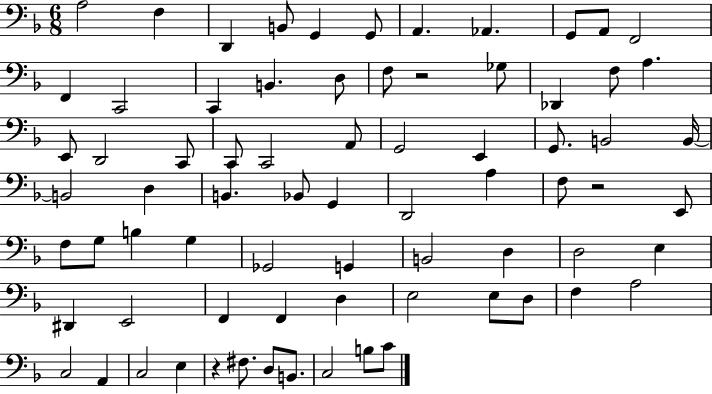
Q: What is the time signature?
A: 6/8